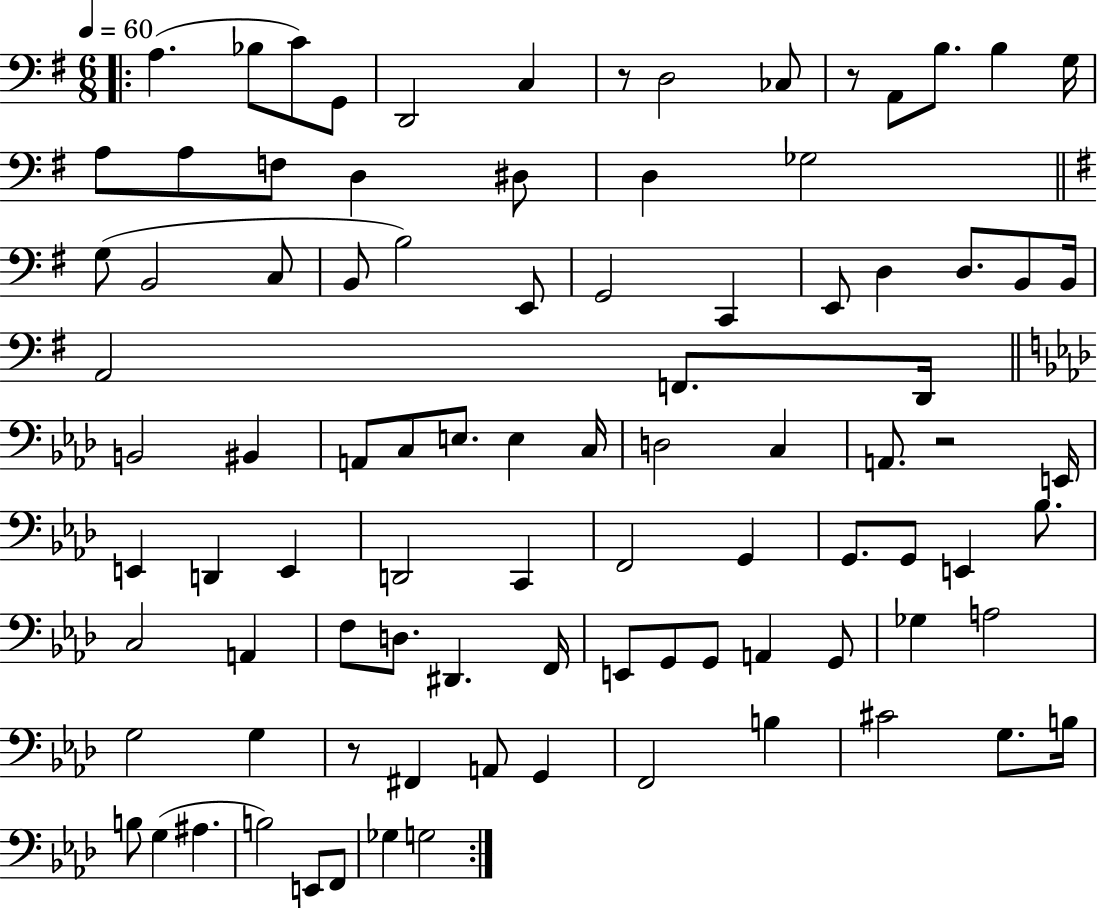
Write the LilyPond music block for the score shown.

{
  \clef bass
  \numericTimeSignature
  \time 6/8
  \key g \major
  \tempo 4 = 60
  \repeat volta 2 { \bar ".|:" a4.( bes8 c'8) g,8 | d,2 c4 | r8 d2 ces8 | r8 a,8 b8. b4 g16 | \break a8 a8 f8 d4 dis8 | d4 ges2 | \bar "||" \break \key g \major g8( b,2 c8 | b,8 b2) e,8 | g,2 c,4 | e,8 d4 d8. b,8 b,16 | \break a,2 f,8. d,16 | \bar "||" \break \key aes \major b,2 bis,4 | a,8 c8 e8. e4 c16 | d2 c4 | a,8. r2 e,16 | \break e,4 d,4 e,4 | d,2 c,4 | f,2 g,4 | g,8. g,8 e,4 bes8. | \break c2 a,4 | f8 d8. dis,4. f,16 | e,8 g,8 g,8 a,4 g,8 | ges4 a2 | \break g2 g4 | r8 fis,4 a,8 g,4 | f,2 b4 | cis'2 g8. b16 | \break b8 g4( ais4. | b2) e,8 f,8 | ges4 g2 | }
}